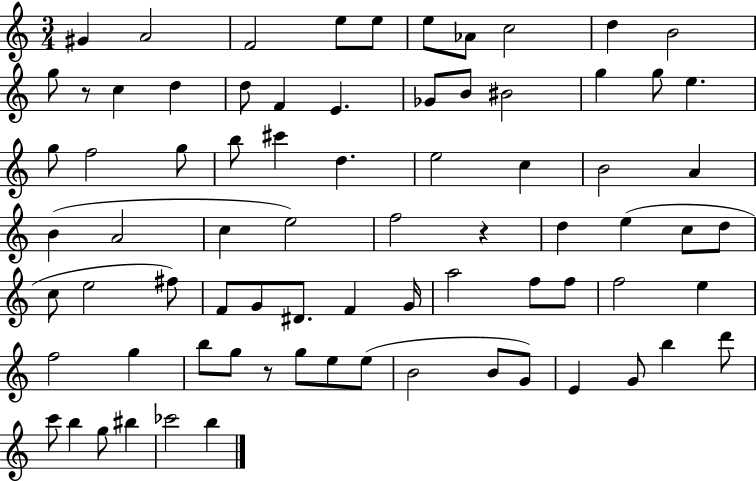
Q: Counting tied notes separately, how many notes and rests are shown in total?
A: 77